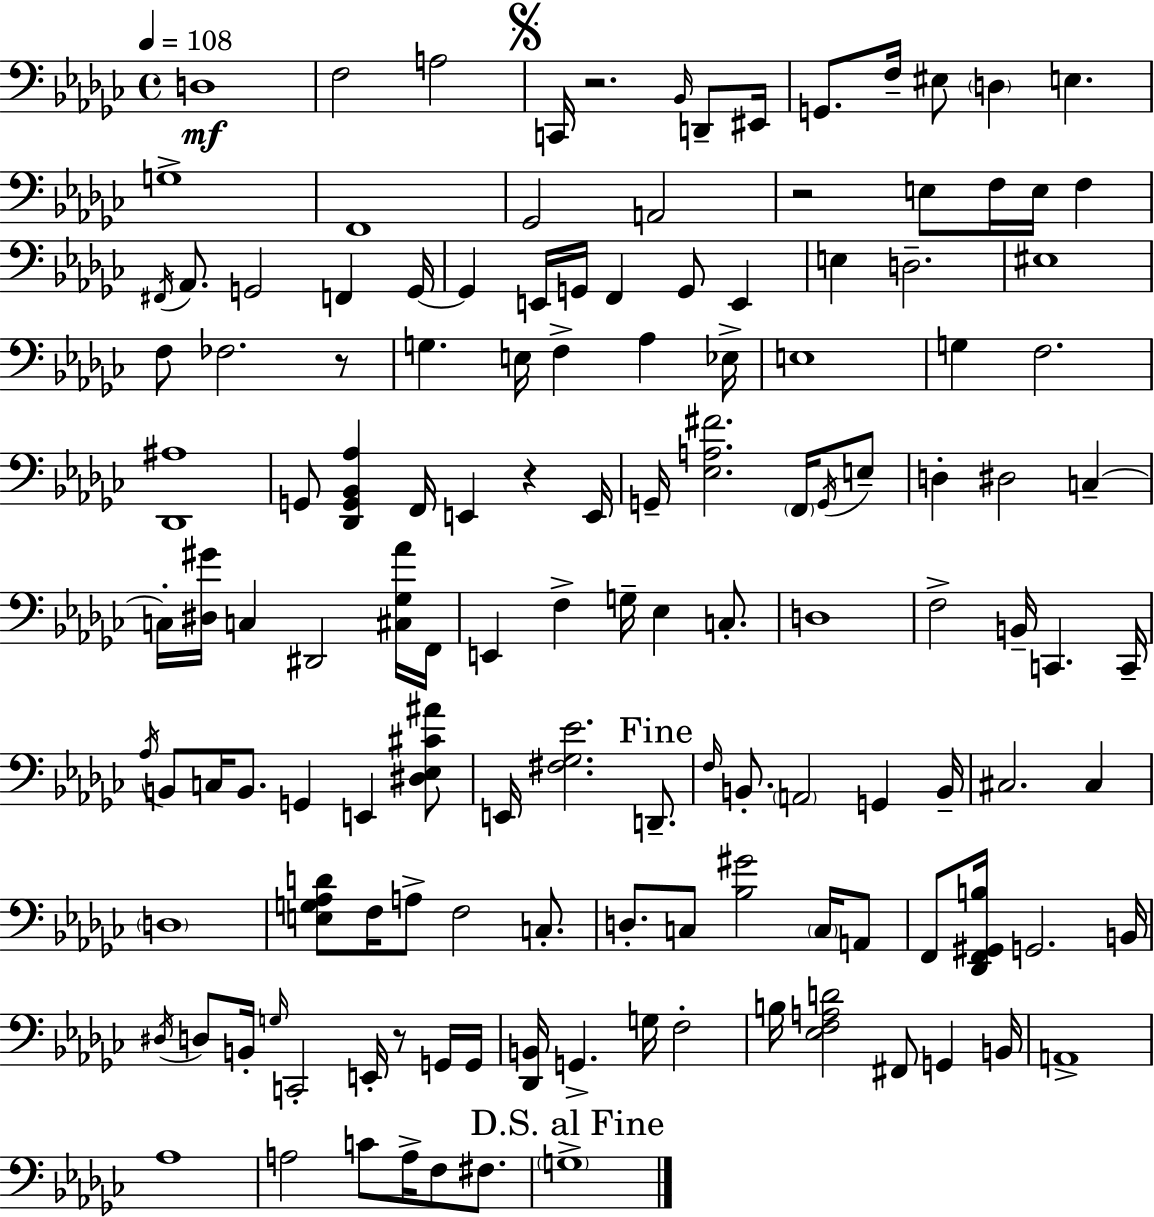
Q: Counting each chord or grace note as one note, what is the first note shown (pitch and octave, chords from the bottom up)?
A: D3